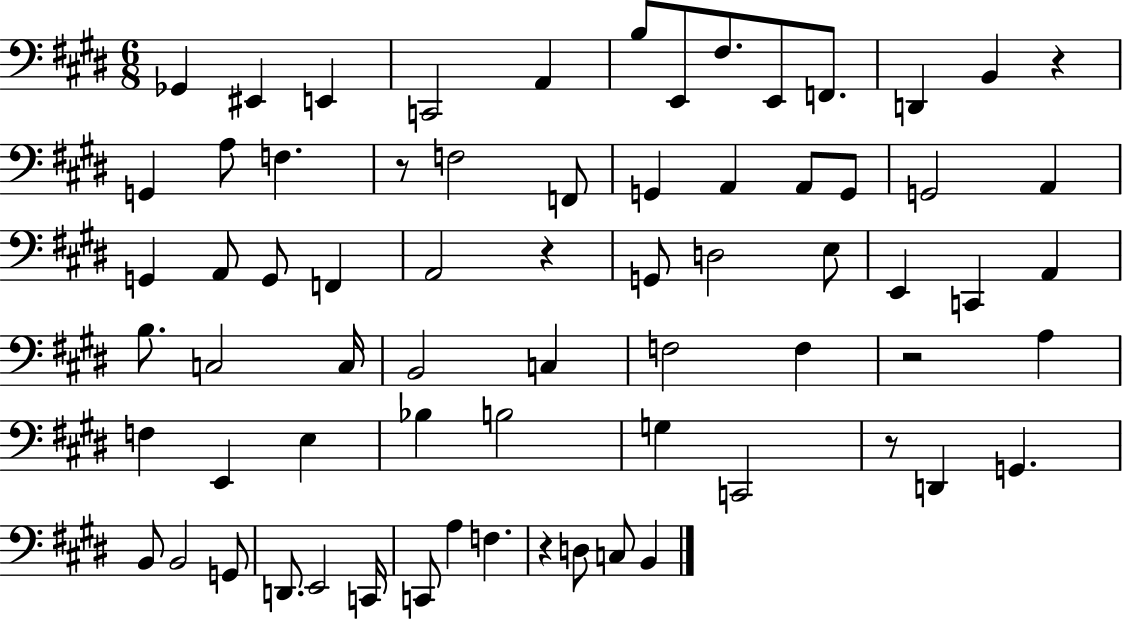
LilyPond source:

{
  \clef bass
  \numericTimeSignature
  \time 6/8
  \key e \major
  ges,4 eis,4 e,4 | c,2 a,4 | b8 e,8 fis8. e,8 f,8. | d,4 b,4 r4 | \break g,4 a8 f4. | r8 f2 f,8 | g,4 a,4 a,8 g,8 | g,2 a,4 | \break g,4 a,8 g,8 f,4 | a,2 r4 | g,8 d2 e8 | e,4 c,4 a,4 | \break b8. c2 c16 | b,2 c4 | f2 f4 | r2 a4 | \break f4 e,4 e4 | bes4 b2 | g4 c,2 | r8 d,4 g,4. | \break b,8 b,2 g,8 | d,8. e,2 c,16 | c,8 a4 f4. | r4 d8 c8 b,4 | \break \bar "|."
}